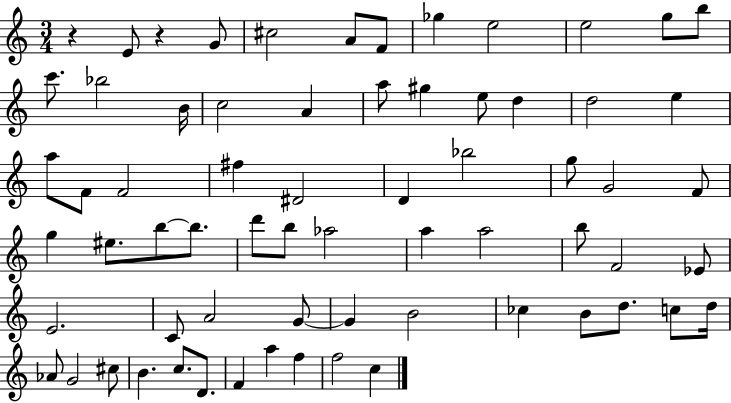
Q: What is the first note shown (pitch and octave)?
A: E4